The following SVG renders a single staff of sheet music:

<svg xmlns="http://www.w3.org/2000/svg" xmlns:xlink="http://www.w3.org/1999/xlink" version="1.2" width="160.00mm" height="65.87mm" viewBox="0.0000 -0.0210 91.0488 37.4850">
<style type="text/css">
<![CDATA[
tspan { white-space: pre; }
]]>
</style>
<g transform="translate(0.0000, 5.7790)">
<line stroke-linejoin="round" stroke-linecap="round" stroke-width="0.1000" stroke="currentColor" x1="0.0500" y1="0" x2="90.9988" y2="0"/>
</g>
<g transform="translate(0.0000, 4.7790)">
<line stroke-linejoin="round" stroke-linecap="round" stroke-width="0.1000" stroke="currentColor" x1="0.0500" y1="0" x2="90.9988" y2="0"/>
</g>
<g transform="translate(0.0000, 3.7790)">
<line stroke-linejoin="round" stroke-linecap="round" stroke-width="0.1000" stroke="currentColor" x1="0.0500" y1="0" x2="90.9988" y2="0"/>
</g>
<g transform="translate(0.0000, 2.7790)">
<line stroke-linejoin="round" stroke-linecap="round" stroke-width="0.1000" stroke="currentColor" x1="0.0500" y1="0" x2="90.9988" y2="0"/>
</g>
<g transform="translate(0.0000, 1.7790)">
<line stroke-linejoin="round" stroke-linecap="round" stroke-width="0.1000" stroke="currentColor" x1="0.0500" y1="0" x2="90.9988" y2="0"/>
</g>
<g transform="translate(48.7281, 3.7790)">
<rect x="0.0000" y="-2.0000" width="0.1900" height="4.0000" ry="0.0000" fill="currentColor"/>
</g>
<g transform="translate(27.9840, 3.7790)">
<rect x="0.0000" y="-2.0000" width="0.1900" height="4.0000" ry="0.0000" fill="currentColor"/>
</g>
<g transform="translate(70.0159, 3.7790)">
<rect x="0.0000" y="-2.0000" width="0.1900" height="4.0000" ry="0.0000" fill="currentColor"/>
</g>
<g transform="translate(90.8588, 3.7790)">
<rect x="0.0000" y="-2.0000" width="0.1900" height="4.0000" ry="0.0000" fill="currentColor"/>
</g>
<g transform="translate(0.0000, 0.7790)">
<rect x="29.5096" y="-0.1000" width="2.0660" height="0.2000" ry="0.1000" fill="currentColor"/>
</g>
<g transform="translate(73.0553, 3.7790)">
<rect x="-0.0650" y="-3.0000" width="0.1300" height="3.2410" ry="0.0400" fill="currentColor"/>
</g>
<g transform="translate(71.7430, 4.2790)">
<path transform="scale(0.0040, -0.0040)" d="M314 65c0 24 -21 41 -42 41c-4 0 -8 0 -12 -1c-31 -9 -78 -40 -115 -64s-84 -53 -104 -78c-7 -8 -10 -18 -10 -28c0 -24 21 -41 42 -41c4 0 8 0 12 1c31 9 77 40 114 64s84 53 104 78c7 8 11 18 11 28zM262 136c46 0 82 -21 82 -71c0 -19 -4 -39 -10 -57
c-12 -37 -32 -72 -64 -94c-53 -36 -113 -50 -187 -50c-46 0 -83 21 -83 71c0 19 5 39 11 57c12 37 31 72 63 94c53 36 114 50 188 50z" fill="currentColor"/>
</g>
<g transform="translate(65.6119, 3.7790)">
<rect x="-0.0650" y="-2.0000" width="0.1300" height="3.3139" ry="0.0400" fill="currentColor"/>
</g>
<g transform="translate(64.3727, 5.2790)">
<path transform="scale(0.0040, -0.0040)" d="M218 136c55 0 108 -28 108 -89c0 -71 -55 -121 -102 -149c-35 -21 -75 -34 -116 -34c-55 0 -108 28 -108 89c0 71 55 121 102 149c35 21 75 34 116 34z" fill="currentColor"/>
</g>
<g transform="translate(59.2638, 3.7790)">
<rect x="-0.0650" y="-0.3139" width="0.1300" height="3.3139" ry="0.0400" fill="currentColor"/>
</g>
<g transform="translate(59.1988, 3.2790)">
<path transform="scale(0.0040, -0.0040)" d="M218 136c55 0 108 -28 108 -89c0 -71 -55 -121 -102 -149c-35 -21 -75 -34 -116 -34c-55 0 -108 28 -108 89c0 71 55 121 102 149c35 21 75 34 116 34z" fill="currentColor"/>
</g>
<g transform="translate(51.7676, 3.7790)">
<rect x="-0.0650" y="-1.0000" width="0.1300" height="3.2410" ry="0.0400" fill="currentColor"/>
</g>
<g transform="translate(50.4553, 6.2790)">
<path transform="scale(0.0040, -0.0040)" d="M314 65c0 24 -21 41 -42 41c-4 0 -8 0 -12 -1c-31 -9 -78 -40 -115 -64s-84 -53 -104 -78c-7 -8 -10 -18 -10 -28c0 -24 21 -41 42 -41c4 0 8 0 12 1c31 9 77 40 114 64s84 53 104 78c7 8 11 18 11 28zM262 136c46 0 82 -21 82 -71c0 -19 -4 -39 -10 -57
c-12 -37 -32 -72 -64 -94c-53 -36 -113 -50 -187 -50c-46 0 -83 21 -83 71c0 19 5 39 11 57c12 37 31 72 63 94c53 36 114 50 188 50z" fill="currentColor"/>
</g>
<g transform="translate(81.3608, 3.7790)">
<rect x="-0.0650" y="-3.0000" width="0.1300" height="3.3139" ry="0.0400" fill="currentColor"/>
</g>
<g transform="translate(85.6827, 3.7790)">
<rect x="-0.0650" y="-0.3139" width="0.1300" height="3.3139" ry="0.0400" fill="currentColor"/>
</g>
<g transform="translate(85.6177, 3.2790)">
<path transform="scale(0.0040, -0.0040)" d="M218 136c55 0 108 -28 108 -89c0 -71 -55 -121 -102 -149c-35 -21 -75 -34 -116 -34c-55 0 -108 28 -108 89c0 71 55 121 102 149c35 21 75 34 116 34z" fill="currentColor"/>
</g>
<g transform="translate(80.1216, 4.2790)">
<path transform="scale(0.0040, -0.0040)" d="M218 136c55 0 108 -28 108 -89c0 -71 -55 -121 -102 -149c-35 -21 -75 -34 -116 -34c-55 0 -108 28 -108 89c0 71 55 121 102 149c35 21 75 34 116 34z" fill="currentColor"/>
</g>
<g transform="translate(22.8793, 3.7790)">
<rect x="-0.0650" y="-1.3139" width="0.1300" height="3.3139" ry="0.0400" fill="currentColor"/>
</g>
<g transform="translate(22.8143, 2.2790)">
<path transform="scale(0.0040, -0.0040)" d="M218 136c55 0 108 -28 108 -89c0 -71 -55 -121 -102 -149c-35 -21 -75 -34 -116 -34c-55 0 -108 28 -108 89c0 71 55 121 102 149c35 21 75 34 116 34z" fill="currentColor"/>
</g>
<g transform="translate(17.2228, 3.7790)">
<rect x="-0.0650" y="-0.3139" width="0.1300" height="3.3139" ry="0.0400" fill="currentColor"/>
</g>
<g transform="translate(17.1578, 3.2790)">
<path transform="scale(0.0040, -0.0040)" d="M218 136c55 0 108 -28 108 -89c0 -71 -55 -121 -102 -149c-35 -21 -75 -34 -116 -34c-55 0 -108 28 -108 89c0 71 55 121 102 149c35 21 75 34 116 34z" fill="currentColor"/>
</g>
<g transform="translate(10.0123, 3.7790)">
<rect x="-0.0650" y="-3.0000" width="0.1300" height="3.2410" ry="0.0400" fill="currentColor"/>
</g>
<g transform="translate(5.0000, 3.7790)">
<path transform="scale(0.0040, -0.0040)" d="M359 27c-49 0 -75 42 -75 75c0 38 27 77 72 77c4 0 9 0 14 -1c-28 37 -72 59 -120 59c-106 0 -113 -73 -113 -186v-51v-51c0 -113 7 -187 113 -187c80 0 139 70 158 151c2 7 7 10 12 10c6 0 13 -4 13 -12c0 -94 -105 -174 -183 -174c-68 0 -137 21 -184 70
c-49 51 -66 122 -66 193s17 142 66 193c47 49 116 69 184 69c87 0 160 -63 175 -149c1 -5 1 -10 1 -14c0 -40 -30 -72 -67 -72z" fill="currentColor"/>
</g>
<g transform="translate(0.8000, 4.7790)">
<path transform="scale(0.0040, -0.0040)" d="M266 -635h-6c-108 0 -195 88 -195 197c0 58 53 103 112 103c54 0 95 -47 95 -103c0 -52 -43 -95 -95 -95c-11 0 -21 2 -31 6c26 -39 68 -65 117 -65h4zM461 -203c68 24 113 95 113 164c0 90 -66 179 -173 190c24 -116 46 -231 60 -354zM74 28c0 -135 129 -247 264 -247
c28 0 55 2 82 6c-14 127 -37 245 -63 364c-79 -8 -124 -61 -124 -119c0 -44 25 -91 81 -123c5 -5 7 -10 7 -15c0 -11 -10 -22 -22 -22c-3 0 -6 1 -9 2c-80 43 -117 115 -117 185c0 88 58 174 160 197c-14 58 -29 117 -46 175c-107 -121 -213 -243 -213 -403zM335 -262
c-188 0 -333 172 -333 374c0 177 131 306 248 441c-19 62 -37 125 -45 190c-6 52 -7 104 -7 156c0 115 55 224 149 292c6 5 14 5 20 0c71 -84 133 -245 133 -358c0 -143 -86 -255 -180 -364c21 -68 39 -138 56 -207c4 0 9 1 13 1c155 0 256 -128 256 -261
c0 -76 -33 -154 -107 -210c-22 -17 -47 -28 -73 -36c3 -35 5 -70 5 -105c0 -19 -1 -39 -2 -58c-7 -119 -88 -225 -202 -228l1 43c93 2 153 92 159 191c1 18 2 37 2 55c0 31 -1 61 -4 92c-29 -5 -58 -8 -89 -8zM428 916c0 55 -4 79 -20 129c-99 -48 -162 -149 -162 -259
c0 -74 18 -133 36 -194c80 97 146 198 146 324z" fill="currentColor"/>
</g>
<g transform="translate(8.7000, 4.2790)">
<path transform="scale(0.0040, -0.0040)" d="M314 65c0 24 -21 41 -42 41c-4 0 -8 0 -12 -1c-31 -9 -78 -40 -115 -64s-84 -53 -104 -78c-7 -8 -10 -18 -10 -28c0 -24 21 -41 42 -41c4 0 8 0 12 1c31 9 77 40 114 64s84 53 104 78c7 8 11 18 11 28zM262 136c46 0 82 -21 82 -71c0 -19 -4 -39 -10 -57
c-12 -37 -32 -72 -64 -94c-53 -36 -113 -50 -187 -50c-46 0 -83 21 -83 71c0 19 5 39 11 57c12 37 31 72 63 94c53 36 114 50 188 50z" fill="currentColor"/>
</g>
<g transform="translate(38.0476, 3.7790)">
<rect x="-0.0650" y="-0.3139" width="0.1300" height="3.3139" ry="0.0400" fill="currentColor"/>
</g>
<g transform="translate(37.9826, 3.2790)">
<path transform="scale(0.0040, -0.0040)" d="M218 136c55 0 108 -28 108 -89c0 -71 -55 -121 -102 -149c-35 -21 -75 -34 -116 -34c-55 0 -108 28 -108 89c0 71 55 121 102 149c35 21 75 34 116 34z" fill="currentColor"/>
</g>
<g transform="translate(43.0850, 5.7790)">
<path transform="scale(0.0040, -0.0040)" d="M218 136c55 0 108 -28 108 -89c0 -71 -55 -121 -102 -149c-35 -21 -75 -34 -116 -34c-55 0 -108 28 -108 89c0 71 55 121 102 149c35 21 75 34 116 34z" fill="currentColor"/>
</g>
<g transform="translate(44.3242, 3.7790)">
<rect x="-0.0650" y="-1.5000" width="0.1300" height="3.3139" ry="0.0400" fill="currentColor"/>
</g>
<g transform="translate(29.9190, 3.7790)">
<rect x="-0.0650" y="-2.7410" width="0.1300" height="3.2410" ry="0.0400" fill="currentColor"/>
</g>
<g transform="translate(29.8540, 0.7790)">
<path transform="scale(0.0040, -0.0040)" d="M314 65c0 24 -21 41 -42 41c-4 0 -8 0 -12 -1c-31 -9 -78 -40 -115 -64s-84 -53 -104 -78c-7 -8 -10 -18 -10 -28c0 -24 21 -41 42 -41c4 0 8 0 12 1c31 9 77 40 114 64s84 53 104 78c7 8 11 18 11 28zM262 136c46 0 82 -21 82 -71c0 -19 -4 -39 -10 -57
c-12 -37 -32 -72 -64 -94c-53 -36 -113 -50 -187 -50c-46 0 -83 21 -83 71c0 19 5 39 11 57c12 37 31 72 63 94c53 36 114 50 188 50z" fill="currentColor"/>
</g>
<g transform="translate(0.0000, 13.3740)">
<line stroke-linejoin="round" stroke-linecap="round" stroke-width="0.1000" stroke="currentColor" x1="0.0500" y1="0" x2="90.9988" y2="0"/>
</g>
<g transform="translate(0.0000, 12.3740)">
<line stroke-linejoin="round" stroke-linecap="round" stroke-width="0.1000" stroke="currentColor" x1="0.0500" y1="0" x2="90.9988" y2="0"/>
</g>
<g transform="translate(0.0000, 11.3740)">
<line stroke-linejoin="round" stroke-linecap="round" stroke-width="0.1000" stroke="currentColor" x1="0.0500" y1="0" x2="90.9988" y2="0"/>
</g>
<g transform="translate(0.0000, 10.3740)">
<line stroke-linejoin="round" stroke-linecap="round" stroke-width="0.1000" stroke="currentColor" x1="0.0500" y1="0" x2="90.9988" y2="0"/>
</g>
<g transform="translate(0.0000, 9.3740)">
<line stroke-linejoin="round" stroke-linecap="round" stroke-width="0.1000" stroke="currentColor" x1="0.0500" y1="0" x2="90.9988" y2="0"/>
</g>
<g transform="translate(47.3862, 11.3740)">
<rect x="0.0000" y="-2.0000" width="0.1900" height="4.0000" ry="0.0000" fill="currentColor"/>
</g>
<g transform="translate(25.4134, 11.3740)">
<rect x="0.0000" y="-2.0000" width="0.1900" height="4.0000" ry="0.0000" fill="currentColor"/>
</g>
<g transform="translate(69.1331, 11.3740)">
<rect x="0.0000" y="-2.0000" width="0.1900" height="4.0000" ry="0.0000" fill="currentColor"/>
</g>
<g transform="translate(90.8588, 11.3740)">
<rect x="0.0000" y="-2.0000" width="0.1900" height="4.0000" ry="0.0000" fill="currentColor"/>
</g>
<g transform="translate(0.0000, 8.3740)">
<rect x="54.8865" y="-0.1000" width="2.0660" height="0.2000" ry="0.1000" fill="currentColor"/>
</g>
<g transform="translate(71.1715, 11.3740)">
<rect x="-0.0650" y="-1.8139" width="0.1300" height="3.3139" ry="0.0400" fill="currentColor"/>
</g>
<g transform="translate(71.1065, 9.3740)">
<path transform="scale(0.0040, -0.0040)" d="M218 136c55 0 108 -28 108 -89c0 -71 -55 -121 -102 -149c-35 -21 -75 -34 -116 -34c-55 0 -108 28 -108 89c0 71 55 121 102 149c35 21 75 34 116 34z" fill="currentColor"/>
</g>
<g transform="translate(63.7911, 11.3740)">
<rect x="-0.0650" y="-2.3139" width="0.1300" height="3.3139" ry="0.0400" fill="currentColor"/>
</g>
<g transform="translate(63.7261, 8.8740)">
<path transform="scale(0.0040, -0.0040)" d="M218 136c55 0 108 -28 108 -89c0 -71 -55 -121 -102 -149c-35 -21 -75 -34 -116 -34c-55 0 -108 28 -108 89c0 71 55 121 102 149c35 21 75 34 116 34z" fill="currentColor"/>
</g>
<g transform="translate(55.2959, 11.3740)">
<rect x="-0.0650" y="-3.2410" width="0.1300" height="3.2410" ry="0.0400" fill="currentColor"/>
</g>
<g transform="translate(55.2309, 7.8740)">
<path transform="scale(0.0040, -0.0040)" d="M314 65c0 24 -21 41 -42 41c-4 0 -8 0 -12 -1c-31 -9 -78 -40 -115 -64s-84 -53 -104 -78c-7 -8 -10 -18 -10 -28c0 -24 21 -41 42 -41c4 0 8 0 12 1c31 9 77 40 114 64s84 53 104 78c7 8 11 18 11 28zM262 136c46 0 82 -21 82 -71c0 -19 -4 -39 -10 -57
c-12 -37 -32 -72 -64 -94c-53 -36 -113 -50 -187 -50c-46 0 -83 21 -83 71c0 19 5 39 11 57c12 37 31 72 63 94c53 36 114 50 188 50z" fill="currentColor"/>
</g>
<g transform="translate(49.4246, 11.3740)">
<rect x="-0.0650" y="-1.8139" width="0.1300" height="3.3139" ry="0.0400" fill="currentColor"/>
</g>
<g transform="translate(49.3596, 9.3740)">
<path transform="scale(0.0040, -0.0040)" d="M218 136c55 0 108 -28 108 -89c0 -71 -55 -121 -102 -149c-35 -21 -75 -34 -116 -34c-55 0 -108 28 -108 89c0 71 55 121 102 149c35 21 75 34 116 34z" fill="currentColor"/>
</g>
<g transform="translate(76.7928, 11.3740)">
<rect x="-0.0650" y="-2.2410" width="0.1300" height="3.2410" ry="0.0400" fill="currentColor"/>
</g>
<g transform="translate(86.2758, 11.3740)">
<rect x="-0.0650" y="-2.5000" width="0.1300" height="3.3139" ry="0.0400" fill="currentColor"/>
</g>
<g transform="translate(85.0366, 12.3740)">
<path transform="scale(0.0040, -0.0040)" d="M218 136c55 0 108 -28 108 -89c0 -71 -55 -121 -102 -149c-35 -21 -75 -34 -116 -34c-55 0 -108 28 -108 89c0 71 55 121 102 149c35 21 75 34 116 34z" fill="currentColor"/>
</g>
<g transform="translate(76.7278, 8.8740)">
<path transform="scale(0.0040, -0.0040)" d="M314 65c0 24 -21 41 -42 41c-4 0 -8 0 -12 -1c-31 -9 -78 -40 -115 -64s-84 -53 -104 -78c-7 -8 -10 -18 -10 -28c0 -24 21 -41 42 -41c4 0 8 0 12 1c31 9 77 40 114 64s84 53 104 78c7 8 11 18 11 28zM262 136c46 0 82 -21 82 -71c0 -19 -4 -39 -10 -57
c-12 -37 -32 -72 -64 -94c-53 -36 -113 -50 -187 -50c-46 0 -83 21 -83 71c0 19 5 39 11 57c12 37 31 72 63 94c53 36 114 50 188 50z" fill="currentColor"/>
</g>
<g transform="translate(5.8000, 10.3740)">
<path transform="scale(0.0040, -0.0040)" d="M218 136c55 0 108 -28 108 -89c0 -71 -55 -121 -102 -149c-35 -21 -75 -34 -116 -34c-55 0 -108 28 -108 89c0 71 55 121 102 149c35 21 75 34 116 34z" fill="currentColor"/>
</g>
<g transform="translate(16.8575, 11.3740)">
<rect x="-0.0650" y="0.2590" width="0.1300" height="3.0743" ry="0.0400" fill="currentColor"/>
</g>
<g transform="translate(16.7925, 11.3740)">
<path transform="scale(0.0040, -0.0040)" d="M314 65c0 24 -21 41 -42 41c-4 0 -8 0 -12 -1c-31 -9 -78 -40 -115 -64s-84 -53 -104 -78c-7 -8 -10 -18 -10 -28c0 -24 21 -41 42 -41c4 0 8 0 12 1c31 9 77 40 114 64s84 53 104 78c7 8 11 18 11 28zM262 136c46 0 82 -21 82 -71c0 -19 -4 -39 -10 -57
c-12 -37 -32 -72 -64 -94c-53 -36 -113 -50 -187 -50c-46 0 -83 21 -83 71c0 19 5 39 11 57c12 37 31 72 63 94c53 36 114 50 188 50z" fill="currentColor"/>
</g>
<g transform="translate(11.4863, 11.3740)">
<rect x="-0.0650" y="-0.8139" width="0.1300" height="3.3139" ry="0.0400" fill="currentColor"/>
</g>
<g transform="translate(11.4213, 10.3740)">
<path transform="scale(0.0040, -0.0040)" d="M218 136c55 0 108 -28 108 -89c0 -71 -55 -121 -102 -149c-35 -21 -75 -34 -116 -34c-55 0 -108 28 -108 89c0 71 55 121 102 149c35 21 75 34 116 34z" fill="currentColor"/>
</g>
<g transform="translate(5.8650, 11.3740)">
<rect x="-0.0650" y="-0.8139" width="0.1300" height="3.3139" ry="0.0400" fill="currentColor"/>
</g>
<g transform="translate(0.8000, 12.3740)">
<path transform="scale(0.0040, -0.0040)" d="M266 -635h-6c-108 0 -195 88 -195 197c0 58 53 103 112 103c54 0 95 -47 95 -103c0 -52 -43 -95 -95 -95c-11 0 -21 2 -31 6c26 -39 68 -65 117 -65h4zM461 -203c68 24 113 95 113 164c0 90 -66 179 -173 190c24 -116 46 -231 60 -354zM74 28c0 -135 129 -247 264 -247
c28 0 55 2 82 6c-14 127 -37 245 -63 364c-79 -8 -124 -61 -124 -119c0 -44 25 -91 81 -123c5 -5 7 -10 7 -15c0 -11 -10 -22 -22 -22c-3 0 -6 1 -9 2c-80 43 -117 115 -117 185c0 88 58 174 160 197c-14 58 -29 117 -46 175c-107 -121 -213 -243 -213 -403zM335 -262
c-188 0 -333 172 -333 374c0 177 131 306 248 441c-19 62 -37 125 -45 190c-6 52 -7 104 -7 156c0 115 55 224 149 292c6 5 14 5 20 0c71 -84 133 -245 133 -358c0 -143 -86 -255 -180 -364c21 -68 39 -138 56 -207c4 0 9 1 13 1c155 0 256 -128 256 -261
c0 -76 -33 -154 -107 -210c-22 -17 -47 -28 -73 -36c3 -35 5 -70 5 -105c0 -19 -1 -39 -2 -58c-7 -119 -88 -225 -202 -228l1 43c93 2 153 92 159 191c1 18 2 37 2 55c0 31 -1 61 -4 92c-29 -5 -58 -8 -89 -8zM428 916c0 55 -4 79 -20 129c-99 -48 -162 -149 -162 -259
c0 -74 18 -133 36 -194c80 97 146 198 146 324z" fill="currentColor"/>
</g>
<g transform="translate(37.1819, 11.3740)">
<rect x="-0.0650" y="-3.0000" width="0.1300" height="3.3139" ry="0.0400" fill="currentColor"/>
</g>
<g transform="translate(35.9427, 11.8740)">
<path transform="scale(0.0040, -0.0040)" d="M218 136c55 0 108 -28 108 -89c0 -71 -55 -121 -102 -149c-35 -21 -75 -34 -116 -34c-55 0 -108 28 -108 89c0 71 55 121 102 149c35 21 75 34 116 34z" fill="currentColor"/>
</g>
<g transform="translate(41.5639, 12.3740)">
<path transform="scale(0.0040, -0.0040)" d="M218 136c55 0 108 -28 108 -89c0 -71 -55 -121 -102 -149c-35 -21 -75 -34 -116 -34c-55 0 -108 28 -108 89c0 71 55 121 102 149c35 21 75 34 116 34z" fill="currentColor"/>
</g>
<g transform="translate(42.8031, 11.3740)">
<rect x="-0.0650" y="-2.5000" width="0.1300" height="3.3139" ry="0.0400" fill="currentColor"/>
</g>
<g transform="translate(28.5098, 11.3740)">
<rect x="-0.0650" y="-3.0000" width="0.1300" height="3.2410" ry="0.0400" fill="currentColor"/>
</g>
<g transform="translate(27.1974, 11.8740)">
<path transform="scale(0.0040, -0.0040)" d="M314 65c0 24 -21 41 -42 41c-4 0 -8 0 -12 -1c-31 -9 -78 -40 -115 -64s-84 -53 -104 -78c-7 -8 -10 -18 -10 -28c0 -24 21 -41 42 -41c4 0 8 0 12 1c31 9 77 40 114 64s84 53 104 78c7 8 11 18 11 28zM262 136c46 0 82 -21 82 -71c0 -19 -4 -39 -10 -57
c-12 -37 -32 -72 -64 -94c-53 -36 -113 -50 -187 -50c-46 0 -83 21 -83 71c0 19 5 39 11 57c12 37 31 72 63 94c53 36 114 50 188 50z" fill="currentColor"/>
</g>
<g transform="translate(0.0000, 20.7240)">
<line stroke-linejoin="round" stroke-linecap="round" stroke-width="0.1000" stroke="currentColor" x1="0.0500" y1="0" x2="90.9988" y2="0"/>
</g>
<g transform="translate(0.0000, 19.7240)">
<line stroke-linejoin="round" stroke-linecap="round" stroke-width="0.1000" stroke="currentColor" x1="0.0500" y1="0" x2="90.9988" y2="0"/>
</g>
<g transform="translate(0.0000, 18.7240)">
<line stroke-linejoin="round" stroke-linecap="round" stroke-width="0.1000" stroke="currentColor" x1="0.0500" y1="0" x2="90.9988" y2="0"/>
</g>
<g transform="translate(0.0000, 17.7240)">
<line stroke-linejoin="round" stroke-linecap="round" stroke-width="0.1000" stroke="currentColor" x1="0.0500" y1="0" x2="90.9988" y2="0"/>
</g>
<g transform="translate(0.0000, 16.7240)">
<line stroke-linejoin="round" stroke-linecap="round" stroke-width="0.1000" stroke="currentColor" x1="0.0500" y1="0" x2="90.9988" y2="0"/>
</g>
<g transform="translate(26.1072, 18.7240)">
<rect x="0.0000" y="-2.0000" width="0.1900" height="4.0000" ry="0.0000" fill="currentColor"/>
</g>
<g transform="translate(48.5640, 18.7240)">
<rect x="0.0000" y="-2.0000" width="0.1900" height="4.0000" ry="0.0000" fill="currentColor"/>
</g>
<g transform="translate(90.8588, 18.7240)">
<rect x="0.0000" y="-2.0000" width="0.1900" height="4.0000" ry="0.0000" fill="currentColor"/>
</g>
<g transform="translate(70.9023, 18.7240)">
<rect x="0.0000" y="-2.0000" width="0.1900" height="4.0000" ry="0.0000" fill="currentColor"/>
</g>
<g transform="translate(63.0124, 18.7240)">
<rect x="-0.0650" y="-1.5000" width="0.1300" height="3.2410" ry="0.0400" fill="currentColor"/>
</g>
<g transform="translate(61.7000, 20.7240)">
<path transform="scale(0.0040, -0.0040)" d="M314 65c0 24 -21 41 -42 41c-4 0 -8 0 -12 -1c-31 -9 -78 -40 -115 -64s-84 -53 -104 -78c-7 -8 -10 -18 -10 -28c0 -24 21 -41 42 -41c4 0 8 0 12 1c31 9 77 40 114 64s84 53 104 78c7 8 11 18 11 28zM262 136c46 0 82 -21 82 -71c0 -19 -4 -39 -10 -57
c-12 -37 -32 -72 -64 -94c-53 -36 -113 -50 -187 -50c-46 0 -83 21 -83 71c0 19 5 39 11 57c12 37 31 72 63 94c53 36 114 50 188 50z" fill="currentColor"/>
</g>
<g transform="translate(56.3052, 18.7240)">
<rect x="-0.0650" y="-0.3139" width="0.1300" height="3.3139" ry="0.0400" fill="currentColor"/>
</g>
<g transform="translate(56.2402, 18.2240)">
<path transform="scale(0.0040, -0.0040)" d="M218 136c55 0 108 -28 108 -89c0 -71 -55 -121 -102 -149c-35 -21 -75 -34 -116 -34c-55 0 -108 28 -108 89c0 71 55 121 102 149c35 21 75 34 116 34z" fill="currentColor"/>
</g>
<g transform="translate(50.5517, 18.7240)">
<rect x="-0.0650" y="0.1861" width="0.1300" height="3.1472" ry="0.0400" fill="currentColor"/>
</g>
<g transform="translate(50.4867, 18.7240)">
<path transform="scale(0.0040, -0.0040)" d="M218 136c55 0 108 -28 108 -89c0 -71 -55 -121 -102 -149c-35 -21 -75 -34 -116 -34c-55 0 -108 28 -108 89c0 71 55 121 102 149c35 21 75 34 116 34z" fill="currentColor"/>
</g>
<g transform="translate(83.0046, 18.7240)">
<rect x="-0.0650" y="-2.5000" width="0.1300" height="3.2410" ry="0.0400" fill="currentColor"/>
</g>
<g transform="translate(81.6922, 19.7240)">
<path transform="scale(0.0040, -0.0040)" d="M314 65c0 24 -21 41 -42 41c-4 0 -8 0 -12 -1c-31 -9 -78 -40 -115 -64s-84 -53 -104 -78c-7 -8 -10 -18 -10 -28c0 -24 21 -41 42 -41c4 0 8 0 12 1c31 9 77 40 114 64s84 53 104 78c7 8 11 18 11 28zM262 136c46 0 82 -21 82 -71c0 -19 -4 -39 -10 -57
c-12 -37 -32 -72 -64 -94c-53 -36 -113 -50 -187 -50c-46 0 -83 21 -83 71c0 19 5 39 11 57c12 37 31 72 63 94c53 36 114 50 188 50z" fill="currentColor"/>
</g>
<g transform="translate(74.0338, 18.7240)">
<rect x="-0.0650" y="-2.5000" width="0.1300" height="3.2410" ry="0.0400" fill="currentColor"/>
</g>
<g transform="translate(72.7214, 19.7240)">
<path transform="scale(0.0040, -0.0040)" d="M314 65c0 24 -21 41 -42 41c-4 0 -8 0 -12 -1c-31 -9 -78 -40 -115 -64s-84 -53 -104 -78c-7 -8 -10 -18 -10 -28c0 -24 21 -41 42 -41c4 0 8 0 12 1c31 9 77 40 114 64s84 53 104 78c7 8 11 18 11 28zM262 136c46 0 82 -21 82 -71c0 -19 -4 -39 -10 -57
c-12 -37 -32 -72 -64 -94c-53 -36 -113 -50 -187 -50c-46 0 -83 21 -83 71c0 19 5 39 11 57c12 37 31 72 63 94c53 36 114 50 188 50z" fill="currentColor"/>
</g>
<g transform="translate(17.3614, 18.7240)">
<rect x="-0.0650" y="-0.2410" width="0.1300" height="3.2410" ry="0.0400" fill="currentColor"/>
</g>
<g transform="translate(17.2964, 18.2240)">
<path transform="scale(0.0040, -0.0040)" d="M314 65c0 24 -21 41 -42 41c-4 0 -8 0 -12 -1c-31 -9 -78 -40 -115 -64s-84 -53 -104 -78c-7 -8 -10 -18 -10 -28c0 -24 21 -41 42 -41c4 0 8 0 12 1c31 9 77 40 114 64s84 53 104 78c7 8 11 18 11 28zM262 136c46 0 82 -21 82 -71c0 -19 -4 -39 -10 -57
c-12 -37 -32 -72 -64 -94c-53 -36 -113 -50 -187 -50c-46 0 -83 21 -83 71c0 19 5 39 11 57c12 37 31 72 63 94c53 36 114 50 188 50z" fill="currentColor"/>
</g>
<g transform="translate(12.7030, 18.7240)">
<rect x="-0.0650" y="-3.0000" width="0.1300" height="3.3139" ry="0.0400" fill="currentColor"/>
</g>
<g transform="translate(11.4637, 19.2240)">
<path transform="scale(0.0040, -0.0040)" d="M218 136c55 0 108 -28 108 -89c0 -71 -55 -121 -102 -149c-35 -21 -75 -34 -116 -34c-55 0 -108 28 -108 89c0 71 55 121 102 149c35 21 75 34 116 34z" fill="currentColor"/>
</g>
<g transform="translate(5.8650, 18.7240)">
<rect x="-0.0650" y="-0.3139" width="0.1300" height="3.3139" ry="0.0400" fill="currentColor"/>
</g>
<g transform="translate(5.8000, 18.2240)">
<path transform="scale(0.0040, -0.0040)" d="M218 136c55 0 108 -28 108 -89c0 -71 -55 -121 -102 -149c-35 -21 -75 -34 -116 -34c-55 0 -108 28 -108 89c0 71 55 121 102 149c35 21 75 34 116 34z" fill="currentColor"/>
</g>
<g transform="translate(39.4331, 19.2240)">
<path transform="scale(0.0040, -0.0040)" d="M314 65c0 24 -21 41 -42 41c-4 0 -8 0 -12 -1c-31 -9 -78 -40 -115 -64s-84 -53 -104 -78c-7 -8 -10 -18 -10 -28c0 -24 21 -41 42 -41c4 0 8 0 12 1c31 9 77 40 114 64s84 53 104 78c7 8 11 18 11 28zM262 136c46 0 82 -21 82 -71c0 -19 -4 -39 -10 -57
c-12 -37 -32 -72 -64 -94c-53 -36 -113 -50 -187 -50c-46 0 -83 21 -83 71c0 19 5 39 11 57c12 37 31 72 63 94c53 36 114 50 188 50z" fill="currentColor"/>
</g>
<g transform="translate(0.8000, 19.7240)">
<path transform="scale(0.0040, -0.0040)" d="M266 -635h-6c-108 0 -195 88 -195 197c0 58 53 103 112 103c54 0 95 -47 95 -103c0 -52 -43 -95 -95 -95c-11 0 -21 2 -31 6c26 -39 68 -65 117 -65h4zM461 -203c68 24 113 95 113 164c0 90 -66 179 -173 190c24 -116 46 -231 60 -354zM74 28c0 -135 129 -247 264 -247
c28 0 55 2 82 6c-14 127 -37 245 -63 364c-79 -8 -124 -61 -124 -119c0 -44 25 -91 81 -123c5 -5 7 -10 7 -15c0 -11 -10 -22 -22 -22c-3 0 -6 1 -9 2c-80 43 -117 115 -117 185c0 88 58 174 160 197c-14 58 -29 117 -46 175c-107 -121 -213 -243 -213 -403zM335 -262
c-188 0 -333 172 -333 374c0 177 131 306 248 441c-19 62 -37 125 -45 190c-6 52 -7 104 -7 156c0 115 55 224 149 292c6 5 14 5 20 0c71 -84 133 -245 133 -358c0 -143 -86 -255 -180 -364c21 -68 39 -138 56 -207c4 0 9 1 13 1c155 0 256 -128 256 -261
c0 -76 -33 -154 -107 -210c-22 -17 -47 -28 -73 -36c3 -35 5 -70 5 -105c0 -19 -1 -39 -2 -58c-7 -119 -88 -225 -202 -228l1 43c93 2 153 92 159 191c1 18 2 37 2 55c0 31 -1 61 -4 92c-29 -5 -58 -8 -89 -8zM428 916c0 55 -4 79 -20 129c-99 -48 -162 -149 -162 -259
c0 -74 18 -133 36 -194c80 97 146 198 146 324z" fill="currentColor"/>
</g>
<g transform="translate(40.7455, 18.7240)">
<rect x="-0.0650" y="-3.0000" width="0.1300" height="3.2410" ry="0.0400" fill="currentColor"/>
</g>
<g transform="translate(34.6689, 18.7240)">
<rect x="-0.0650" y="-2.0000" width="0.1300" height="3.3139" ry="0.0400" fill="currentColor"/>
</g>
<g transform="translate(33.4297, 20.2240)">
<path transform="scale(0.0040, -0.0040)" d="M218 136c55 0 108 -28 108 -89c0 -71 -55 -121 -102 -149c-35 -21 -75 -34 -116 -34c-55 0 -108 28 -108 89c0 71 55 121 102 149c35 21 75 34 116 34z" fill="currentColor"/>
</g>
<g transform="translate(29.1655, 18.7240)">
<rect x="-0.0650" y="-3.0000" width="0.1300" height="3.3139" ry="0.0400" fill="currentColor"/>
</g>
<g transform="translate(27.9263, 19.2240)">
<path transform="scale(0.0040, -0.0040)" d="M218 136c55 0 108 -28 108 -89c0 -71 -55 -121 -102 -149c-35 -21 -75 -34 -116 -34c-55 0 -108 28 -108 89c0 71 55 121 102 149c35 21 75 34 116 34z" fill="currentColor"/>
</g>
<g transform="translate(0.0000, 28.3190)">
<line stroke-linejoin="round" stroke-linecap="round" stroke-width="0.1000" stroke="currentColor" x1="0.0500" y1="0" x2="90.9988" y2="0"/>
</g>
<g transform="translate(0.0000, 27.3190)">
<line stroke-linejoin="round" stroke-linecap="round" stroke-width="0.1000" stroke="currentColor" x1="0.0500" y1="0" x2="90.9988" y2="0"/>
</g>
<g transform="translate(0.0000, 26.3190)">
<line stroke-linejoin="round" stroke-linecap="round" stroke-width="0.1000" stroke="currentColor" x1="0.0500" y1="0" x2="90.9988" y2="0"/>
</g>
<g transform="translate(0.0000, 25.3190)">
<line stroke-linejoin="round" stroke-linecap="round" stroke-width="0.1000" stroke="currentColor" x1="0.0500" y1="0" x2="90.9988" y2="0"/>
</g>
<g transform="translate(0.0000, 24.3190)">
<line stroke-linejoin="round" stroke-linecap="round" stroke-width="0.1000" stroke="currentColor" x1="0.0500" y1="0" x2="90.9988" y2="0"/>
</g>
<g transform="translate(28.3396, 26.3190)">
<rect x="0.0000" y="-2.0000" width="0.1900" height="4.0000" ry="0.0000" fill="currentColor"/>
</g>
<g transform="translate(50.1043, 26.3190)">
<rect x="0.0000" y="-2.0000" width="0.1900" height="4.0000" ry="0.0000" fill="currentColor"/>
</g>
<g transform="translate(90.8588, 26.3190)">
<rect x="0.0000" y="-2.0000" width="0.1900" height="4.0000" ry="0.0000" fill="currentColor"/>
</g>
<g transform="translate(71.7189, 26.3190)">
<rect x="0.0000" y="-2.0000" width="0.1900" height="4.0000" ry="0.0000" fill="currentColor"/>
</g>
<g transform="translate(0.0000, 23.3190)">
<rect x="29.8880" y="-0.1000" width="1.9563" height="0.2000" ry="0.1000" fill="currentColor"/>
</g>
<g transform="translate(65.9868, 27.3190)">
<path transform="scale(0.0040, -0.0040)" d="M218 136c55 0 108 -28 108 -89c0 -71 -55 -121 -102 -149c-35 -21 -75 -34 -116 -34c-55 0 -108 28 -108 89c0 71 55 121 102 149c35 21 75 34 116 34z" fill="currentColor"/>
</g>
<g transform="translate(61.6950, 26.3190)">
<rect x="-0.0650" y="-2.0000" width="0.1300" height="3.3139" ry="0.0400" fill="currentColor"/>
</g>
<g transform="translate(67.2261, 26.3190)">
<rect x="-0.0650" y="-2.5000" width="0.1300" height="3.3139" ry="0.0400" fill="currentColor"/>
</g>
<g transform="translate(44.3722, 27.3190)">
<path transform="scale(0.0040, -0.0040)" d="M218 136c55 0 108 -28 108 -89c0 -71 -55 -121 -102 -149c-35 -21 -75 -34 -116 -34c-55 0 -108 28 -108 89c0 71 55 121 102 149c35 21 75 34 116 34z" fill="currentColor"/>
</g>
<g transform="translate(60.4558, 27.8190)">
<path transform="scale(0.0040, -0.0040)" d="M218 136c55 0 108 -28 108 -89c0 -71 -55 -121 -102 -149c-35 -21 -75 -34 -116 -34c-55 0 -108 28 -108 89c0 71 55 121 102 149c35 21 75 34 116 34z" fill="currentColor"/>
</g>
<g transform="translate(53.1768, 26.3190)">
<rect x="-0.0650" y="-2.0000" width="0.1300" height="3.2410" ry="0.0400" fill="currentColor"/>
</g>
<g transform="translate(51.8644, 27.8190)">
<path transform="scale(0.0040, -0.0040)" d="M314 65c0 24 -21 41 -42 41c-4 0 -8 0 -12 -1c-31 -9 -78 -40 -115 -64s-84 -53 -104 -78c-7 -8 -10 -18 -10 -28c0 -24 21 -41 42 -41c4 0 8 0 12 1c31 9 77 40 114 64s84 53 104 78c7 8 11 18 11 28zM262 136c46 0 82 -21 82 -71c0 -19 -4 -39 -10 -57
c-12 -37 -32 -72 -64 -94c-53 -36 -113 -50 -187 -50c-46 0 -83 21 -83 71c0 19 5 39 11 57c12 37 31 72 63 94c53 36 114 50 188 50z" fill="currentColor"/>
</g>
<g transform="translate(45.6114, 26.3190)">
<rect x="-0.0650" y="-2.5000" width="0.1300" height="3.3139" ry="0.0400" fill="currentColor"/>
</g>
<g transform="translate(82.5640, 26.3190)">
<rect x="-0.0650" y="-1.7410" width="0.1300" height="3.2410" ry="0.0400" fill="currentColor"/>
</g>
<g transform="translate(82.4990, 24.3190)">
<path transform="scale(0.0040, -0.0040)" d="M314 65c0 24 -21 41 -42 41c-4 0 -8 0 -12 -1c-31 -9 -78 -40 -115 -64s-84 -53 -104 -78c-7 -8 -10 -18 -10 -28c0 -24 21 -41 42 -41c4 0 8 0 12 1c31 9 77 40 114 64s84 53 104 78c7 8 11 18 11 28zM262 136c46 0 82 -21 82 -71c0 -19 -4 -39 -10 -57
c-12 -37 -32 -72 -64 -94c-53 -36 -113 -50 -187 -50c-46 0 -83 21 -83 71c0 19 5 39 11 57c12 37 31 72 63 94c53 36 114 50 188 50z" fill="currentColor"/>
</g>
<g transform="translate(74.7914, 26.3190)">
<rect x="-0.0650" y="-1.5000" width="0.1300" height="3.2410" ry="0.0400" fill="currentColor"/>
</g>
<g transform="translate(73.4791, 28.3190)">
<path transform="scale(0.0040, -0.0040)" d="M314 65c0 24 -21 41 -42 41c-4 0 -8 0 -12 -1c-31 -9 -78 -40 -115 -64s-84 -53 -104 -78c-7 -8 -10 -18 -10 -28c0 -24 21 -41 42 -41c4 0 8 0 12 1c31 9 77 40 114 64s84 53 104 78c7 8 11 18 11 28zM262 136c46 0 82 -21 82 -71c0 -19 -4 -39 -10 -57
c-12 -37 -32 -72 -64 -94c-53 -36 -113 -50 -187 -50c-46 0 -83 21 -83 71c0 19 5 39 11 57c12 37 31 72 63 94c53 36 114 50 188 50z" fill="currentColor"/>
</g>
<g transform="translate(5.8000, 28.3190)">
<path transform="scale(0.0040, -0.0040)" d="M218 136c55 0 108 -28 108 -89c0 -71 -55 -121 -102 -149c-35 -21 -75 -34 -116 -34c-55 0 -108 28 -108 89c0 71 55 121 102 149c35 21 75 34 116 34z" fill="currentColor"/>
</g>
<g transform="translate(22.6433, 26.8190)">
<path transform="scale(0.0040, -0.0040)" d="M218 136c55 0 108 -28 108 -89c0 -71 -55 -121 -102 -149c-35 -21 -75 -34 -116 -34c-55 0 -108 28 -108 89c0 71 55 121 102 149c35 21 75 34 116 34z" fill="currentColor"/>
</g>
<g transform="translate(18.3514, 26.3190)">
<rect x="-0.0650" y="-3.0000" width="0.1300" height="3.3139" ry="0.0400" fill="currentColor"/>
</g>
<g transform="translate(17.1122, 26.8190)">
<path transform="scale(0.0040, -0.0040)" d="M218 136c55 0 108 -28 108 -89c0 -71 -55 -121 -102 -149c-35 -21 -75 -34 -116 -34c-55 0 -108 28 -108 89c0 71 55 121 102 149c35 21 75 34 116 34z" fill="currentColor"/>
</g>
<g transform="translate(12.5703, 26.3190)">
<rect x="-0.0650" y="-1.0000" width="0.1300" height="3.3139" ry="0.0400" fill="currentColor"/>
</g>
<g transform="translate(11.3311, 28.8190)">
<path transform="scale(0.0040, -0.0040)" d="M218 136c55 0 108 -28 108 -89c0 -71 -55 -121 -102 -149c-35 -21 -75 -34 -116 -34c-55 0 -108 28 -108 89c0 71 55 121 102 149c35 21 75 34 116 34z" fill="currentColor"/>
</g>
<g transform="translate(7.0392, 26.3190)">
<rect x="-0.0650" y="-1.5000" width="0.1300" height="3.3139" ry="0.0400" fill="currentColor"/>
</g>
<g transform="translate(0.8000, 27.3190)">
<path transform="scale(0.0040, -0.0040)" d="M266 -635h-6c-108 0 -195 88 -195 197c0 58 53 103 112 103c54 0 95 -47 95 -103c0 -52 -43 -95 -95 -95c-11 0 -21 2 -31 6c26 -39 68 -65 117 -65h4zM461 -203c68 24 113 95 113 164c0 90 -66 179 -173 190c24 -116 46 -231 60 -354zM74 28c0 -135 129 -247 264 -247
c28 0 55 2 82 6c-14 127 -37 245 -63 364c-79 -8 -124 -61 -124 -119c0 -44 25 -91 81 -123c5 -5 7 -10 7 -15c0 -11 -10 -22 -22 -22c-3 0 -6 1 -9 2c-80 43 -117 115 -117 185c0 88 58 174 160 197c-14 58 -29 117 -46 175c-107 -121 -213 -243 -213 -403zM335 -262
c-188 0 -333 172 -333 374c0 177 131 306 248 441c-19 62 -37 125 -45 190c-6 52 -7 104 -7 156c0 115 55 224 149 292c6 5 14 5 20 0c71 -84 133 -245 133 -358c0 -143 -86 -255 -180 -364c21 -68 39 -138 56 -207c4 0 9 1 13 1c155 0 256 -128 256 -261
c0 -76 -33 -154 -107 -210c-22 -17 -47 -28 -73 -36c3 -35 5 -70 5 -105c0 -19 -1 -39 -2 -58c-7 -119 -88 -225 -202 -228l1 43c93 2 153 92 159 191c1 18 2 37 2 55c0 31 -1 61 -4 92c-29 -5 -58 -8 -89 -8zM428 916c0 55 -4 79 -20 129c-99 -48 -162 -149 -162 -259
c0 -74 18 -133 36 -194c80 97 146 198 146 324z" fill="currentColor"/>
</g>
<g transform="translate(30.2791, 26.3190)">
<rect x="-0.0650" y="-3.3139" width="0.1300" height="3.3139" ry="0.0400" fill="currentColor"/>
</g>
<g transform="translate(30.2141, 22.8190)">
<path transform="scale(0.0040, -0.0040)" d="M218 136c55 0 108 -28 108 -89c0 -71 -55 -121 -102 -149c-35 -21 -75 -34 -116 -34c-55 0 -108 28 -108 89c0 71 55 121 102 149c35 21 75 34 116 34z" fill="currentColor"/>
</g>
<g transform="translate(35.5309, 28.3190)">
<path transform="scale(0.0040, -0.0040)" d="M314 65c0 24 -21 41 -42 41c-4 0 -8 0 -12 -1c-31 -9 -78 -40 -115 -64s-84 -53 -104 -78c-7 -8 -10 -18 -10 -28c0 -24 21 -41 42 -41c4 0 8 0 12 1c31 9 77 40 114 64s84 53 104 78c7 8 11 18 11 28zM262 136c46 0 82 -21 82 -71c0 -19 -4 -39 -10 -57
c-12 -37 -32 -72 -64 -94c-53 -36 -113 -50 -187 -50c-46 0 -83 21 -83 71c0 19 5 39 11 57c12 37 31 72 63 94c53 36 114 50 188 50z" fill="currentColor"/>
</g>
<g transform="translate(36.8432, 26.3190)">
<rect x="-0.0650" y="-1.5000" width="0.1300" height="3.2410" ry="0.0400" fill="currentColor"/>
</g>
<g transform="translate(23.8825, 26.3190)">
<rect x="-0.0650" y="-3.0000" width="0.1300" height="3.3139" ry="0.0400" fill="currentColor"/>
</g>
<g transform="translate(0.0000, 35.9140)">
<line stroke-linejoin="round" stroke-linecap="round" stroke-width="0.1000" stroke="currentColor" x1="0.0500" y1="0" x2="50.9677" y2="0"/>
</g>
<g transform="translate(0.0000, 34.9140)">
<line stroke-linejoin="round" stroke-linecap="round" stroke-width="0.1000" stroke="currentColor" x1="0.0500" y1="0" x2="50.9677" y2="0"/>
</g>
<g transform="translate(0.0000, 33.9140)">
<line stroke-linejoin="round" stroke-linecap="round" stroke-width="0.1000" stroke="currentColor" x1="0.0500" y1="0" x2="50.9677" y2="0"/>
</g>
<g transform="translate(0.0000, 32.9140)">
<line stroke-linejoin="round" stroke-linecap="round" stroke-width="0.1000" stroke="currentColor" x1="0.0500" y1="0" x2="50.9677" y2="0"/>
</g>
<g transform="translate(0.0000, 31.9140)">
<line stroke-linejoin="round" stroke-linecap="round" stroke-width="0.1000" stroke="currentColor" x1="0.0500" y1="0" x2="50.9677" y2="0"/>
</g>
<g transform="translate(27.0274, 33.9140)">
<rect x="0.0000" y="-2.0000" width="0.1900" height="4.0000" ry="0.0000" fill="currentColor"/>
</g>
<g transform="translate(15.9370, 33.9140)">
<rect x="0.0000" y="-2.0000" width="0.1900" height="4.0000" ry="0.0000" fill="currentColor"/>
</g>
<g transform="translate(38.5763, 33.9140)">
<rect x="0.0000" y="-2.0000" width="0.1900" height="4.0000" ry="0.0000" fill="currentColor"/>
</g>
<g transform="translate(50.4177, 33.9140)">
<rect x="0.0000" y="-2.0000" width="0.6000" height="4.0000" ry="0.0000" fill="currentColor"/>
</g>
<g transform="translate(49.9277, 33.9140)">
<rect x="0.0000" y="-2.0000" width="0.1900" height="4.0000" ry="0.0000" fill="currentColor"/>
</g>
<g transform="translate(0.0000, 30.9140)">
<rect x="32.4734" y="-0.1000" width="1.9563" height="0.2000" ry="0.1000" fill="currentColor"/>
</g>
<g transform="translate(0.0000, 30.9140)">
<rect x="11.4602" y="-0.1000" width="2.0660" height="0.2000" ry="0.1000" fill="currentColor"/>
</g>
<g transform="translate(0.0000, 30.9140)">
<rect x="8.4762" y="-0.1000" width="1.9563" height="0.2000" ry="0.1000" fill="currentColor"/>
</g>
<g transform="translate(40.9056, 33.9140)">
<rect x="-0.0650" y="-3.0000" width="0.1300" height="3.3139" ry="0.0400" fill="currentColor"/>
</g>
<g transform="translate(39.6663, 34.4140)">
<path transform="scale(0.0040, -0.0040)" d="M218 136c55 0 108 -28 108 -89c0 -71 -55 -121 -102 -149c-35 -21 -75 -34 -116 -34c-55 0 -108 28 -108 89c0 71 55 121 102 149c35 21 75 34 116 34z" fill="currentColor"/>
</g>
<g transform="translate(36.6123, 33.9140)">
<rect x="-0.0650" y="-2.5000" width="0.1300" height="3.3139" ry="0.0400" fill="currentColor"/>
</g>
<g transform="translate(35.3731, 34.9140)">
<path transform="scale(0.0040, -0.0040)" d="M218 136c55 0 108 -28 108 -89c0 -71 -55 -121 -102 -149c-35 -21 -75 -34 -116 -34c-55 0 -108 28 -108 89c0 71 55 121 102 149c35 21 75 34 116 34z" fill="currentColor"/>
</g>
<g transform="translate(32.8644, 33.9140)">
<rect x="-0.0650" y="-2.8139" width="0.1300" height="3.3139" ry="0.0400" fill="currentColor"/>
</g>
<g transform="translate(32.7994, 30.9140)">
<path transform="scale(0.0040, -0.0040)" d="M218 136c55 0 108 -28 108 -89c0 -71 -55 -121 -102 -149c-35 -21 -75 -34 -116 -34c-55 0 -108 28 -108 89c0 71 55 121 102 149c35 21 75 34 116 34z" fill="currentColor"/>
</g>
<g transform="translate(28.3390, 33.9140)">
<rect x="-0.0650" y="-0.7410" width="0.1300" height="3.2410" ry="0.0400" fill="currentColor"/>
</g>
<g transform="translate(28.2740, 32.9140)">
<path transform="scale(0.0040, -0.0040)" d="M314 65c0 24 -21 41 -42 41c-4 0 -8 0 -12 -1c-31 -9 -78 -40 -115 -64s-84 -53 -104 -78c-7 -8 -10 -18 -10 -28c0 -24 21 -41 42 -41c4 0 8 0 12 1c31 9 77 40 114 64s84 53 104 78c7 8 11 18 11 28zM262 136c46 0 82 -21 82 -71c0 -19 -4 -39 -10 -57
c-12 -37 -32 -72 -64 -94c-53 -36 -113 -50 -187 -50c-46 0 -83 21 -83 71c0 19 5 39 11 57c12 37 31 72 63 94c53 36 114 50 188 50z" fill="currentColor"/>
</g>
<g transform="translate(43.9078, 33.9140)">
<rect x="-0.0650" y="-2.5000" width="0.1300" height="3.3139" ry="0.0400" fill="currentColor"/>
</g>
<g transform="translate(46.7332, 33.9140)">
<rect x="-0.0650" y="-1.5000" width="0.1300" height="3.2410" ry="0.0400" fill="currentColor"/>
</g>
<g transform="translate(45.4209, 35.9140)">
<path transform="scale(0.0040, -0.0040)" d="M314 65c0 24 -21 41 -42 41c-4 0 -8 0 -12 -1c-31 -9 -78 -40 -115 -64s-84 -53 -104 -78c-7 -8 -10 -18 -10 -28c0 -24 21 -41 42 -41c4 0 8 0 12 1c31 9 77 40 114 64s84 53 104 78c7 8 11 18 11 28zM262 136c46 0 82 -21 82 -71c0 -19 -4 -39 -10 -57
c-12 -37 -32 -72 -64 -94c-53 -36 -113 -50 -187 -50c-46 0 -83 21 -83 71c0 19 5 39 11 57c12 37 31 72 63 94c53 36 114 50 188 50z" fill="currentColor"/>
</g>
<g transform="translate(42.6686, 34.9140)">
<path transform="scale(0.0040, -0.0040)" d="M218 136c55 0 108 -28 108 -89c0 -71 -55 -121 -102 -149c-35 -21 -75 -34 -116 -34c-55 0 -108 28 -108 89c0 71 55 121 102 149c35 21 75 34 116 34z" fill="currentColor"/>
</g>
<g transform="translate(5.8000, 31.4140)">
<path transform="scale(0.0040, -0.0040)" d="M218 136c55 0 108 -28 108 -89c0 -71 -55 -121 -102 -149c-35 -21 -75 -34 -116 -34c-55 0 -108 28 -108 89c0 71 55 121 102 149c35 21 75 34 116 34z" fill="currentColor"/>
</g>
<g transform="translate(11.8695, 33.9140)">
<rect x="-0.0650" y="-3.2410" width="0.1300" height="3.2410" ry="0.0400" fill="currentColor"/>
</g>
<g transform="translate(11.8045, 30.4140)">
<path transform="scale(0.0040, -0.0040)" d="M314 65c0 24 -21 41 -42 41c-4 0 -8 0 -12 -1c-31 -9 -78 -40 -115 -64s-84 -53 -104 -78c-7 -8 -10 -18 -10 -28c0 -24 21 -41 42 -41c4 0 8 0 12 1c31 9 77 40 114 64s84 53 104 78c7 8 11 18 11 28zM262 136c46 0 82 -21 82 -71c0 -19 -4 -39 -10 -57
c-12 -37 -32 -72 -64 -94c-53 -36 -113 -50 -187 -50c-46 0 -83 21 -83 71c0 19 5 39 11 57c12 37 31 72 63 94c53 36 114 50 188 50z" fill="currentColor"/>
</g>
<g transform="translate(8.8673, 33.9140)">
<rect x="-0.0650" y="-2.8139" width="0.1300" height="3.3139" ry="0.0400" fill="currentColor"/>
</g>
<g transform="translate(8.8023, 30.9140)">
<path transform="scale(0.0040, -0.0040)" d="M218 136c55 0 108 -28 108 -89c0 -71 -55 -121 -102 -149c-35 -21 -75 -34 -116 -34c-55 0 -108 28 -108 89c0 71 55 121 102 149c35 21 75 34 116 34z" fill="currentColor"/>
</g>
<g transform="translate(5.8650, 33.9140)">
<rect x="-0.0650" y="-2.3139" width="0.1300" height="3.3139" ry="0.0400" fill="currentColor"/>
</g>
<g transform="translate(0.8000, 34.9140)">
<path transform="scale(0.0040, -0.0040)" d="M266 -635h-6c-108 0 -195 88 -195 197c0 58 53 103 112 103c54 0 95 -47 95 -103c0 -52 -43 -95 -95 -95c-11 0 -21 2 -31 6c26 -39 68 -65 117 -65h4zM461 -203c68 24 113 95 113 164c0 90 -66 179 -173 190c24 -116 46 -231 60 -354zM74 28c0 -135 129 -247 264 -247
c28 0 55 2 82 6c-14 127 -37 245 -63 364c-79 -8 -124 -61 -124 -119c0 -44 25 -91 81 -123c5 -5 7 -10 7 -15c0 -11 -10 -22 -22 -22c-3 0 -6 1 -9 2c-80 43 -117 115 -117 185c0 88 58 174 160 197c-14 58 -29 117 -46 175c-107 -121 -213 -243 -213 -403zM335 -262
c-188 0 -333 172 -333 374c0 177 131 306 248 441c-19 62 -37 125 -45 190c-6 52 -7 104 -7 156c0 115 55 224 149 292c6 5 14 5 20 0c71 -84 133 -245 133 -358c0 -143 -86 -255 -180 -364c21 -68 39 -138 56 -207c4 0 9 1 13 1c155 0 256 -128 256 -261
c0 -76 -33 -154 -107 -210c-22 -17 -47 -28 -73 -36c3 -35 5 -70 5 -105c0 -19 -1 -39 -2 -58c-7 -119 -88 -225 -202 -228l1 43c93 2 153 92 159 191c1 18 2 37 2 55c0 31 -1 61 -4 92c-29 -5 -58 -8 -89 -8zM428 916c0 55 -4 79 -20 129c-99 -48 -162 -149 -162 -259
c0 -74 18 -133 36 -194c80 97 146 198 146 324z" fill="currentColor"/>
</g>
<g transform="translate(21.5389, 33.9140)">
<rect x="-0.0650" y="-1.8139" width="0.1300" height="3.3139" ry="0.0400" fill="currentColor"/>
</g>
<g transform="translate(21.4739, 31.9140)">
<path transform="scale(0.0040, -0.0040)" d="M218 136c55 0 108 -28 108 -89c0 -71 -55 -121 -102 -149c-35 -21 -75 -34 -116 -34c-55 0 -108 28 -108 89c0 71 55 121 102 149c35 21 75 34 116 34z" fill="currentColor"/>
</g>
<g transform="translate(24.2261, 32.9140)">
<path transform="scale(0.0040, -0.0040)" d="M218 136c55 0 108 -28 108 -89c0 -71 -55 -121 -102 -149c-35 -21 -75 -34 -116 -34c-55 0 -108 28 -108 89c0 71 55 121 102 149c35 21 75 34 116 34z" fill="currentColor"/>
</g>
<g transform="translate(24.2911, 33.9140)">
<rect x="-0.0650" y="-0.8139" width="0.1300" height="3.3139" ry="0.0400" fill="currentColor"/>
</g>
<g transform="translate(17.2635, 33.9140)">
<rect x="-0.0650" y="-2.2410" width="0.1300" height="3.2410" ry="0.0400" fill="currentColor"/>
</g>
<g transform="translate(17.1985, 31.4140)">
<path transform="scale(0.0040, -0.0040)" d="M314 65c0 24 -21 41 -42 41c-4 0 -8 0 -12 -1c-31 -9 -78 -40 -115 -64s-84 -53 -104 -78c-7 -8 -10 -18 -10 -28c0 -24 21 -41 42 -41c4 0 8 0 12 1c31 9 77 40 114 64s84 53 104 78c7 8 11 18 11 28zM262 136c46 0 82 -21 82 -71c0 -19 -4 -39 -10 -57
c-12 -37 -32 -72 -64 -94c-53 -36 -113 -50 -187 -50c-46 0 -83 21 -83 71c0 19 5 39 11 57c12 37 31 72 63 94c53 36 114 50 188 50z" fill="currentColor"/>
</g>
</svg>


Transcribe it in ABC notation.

X:1
T:
M:C
L:1/8
K:C
A4 c2 e2 | a4 c2 E2 | D4 c2 F2 | A4 A2 c2 |
d2 d2 B4 | A4 A2 G2 | f2 b4 g2 | f2 g4 G2 |
c2 A2 c4 | A2 F2 A4 | B2 c2 E4 | G4 G4 |
E2 D2 A2 A2 | b2 E4 G2 | F4 F2 G2 | E4 f4 |
g2 a2 b4 | g4 f2 d2 | d4 a2 G2 | A2 G2 E4 |]